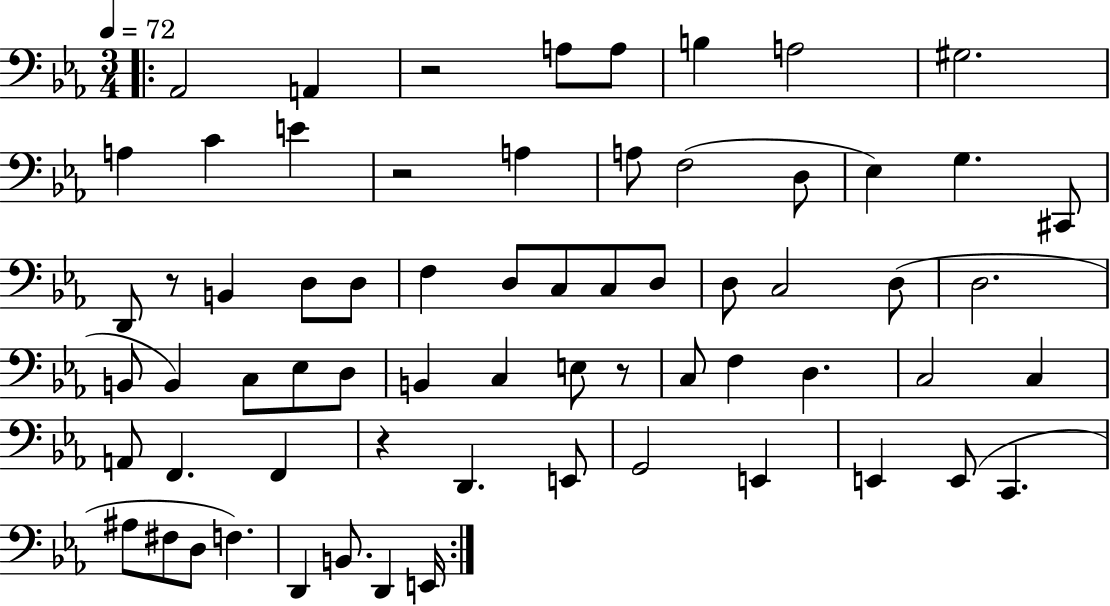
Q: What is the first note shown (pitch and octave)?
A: Ab2